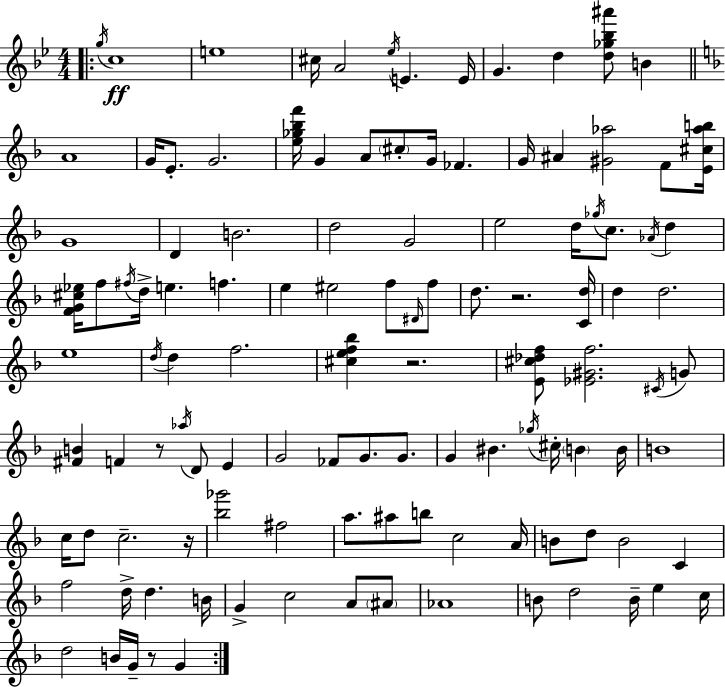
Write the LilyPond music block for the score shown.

{
  \clef treble
  \numericTimeSignature
  \time 4/4
  \key bes \major
  \repeat volta 2 { \bar ".|:" \acciaccatura { g''16 }\ff c''1 | e''1 | cis''16 a'2 \acciaccatura { ees''16 } e'4. e'16 | g'4. d''4 <d'' ges'' bes'' ais'''>8 b'4 | \break \bar "||" \break \key f \major a'1 | g'16 e'8.-. g'2. | <e'' ges'' bes'' f'''>16 g'4 a'8 \parenthesize cis''8-. g'16 fes'4. | g'16 ais'4 <gis' aes''>2 f'8 <e' cis'' aes'' b''>16 | \break g'1 | d'4 b'2. | d''2 g'2 | e''2 d''16 \acciaccatura { ges''16 } c''8. \acciaccatura { aes'16 } d''4 | \break <f' g' cis'' ees''>16 f''8 \acciaccatura { fis''16 } d''16-> e''4. f''4. | e''4 eis''2 f''8 \grace { dis'16 } f''8 | d''8. r2. <c' d''>16 | d''4 d''2. | \break e''1 | \acciaccatura { d''16 } d''4 f''2. | <cis'' e'' f'' bes''>4 r2. | <e' cis'' des'' f''>8 <ees' gis' f''>2. \acciaccatura { cis'16 } g'8 | \break <fis' b'>4 f'4 r8 \acciaccatura { aes''16 } d'8 e'4 | g'2 fes'8 g'8. g'8. | g'4 bis'4. \acciaccatura { ges''16 } cis''16-. \parenthesize b'4 b'16 | b'1 | \break c''16 d''8 c''2.-- r16 | <bes'' ges'''>2 fis''2 | a''8. ais''8 b''8 c''2 a'16 | b'8 d''8 b'2 c'4 | \break f''2 d''16-> d''4. b'16 | g'4-> c''2 a'8 \parenthesize ais'8 | aes'1 | b'8 d''2 b'16-- e''4 c''16 | \break d''2 b'16 g'16-- r8 g'4 | }
}